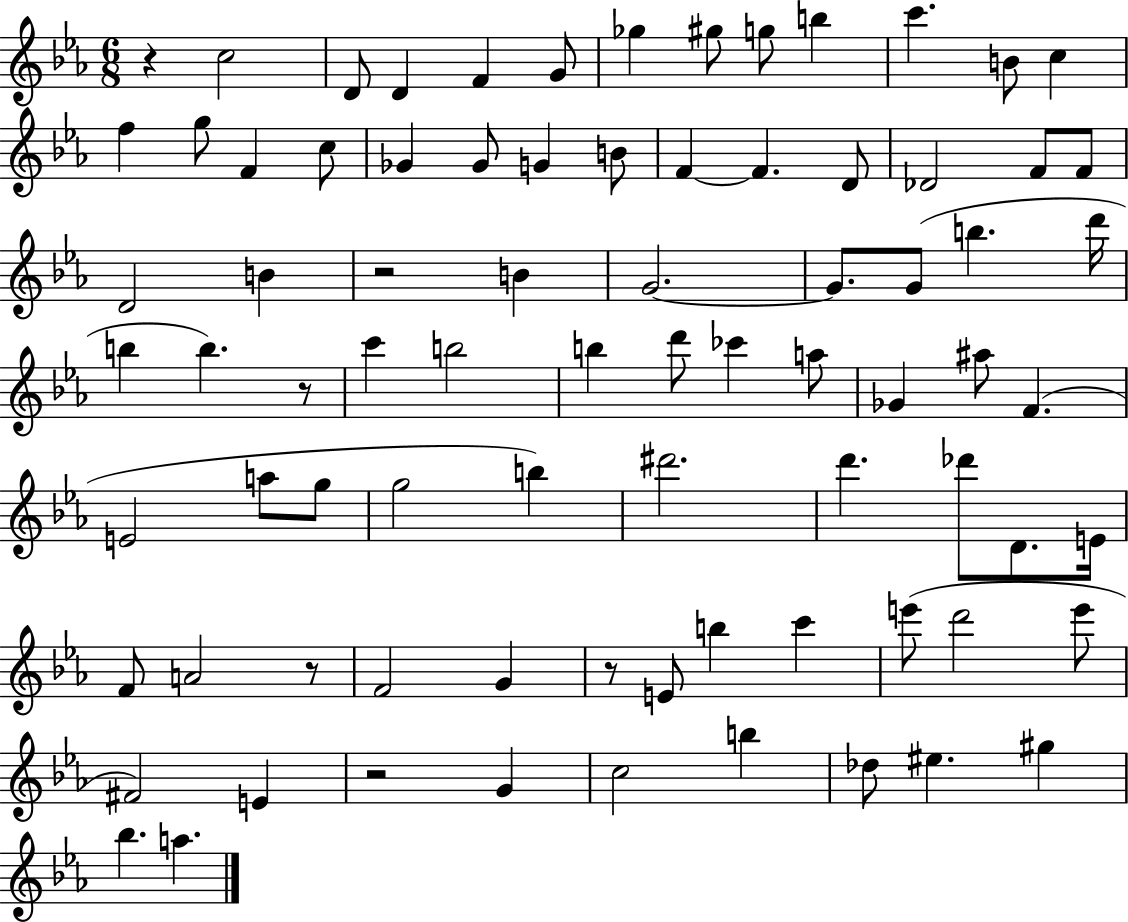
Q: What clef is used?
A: treble